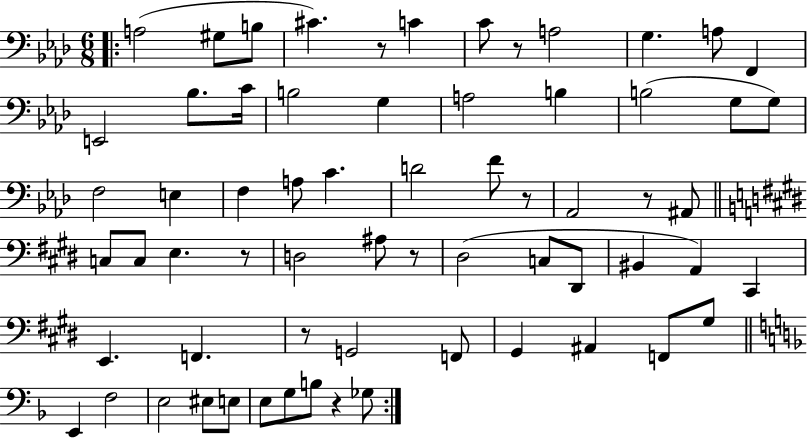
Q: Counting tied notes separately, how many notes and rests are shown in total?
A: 65